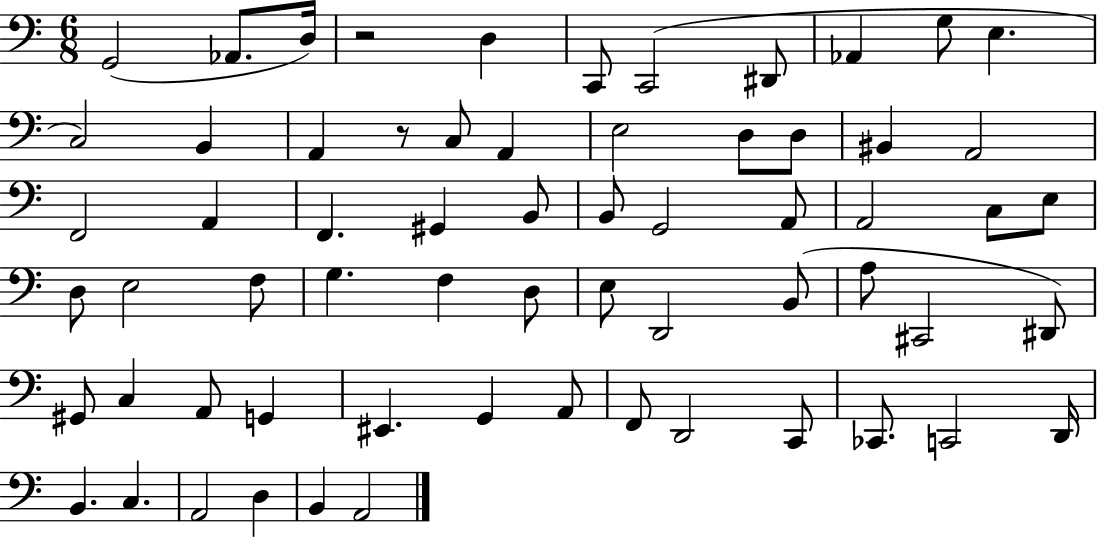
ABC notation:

X:1
T:
M:6/8
L:1/8
K:C clef=bass
(G,,4 _A,,3/2 D,/2) | z4 D,2 | C,, (C,,4 ^D,, | _A,,2 G, E,3 |
C,4) B,,2 | A,,2 z C, A,,2 | E,4 D, D, | ^B,,2 A,,4 |
F,,4 A,,2 | F,,3 ^G,,2 B,, | B,, G,,4 A,, | A,,4 C, E, |
D, E,4 F, | G,3 F,2 D, | E, D,,4 (B,, | A, ^C,,4 ^D,,) |
^G,, C,2 A,, =G,,2 | ^E,,3 G,,2 A,, | F,, D,,4 C,, | _C,,3/2 =C,,4 D,,/2 |
B,,3 C,3 | A,,4 D,2 | B,,2 A,,4 |]